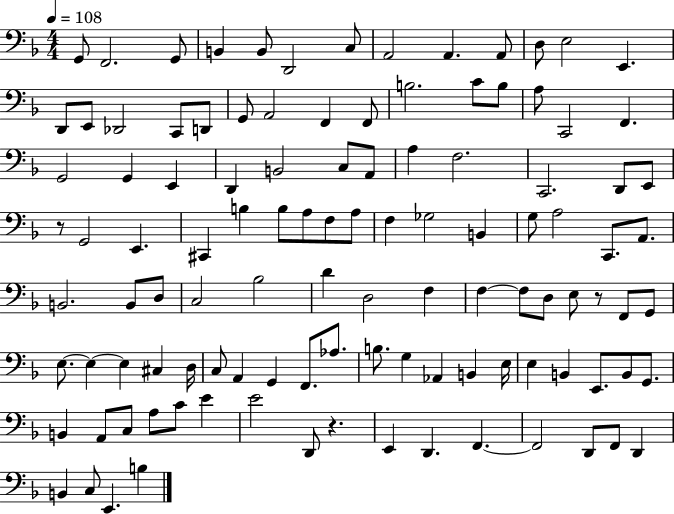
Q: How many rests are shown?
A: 3